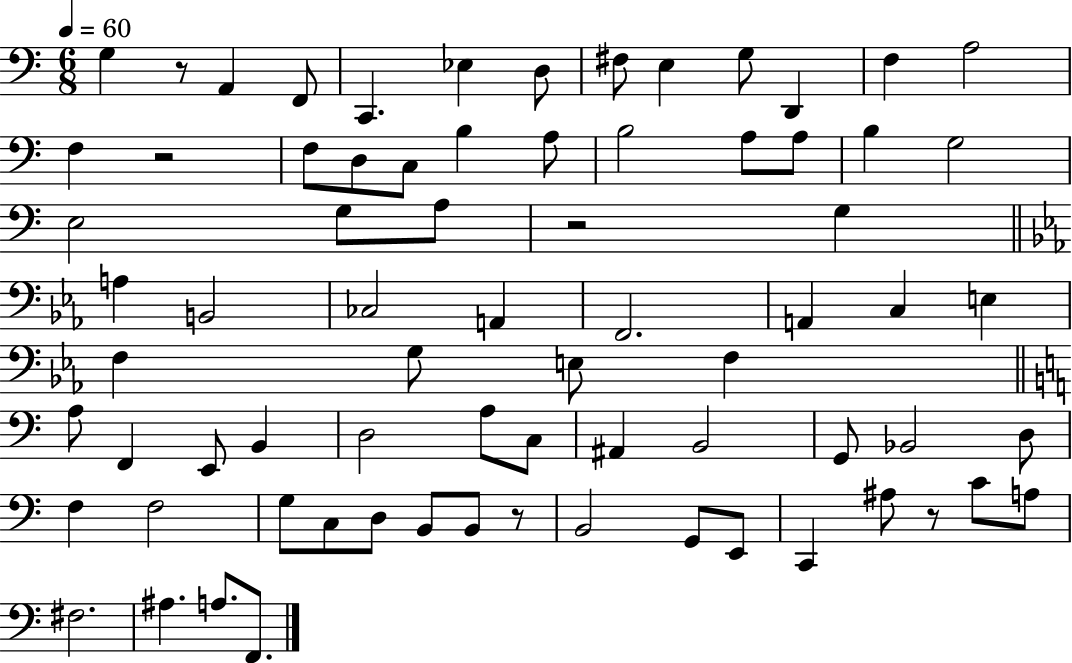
G3/q R/e A2/q F2/e C2/q. Eb3/q D3/e F#3/e E3/q G3/e D2/q F3/q A3/h F3/q R/h F3/e D3/e C3/e B3/q A3/e B3/h A3/e A3/e B3/q G3/h E3/h G3/e A3/e R/h G3/q A3/q B2/h Cb3/h A2/q F2/h. A2/q C3/q E3/q F3/q G3/e E3/e F3/q A3/e F2/q E2/e B2/q D3/h A3/e C3/e A#2/q B2/h G2/e Bb2/h D3/e F3/q F3/h G3/e C3/e D3/e B2/e B2/e R/e B2/h G2/e E2/e C2/q A#3/e R/e C4/e A3/e F#3/h. A#3/q. A3/e. F2/e.